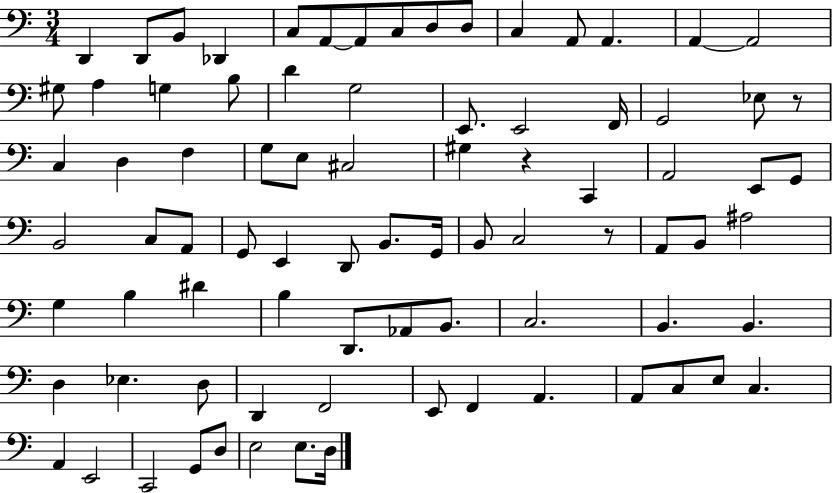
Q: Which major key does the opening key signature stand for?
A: C major